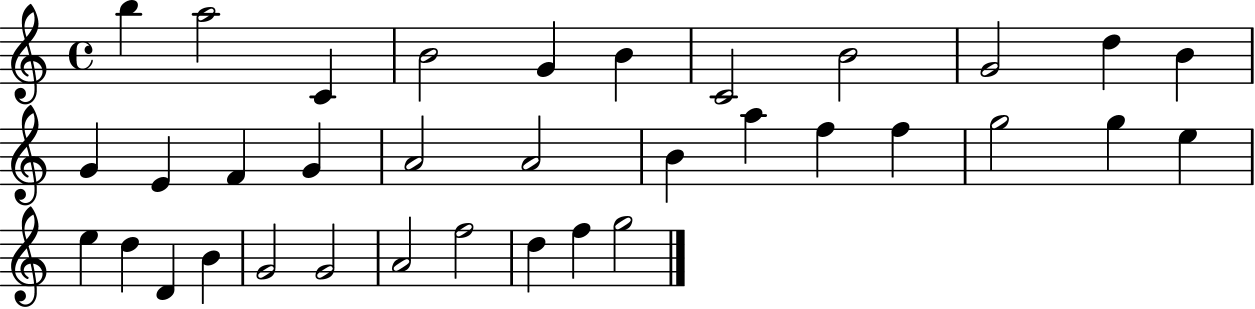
X:1
T:
M:C
L:1/8
K:C
b2 a4 C2 | B4 G2 B2 | C4 B4 | G4 d2 B2 |
G2 E2 F2 G2 | A4 A4 | B2 a2 f2 f2 | g4 g2 e2 |
e2 d2 D2 B2 | G4 G4 | A4 f4 | d2 f2 g4 |]